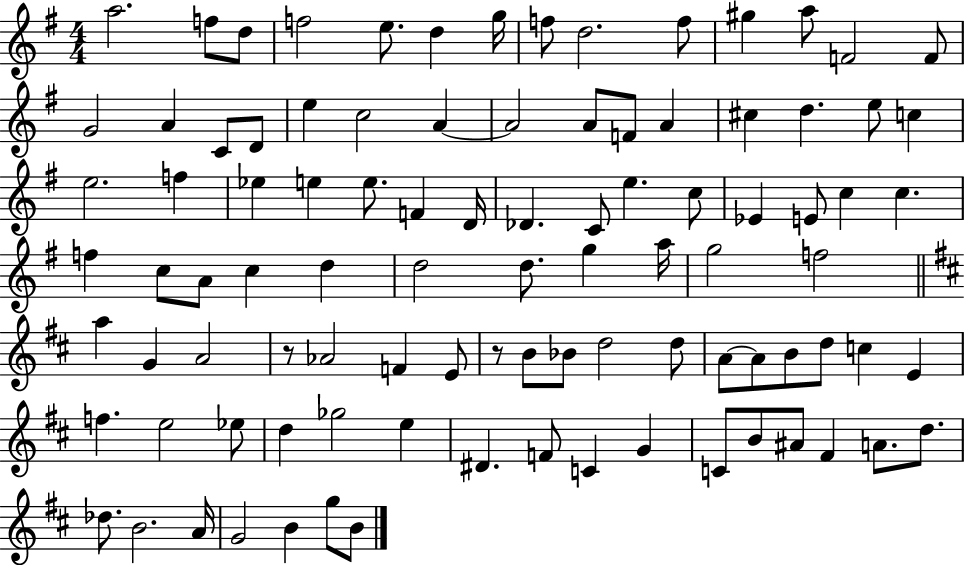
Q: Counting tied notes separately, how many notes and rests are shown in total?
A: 96